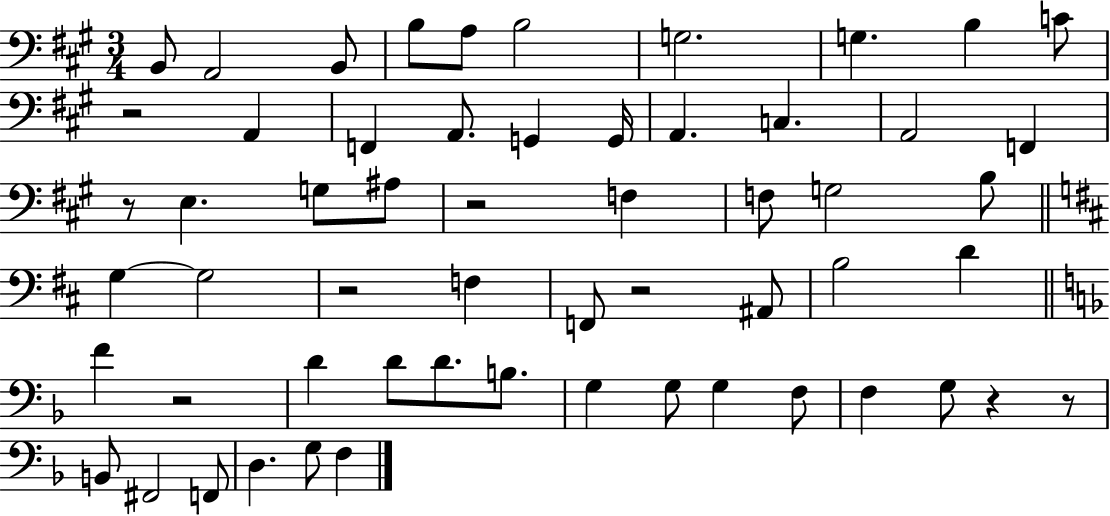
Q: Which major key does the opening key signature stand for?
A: A major